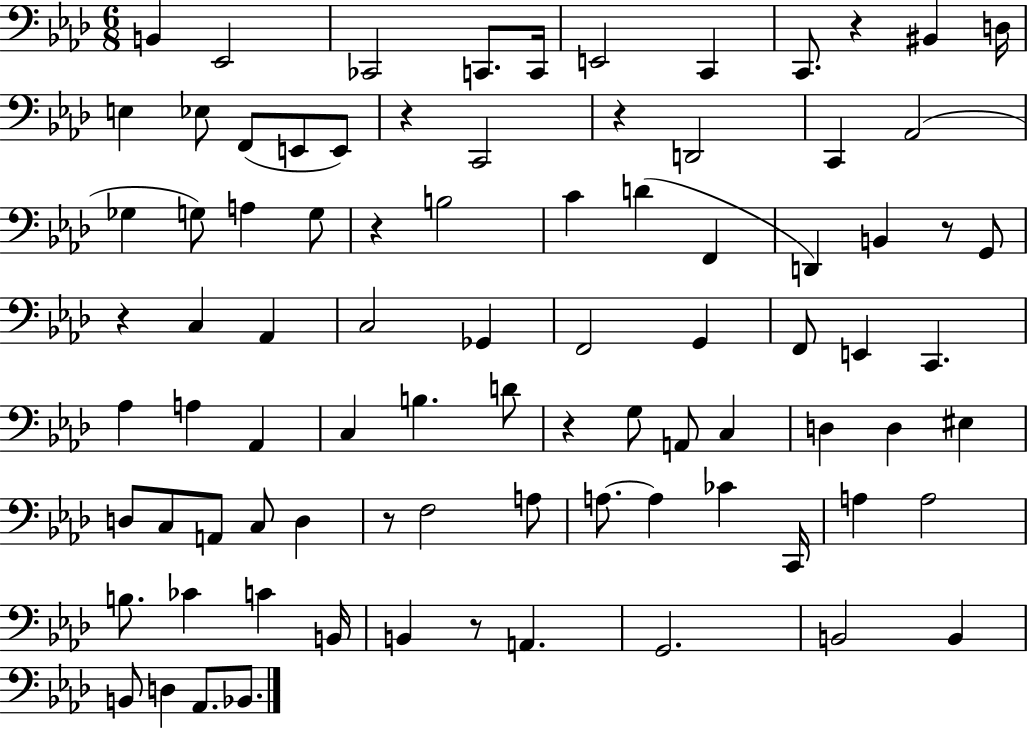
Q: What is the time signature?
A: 6/8